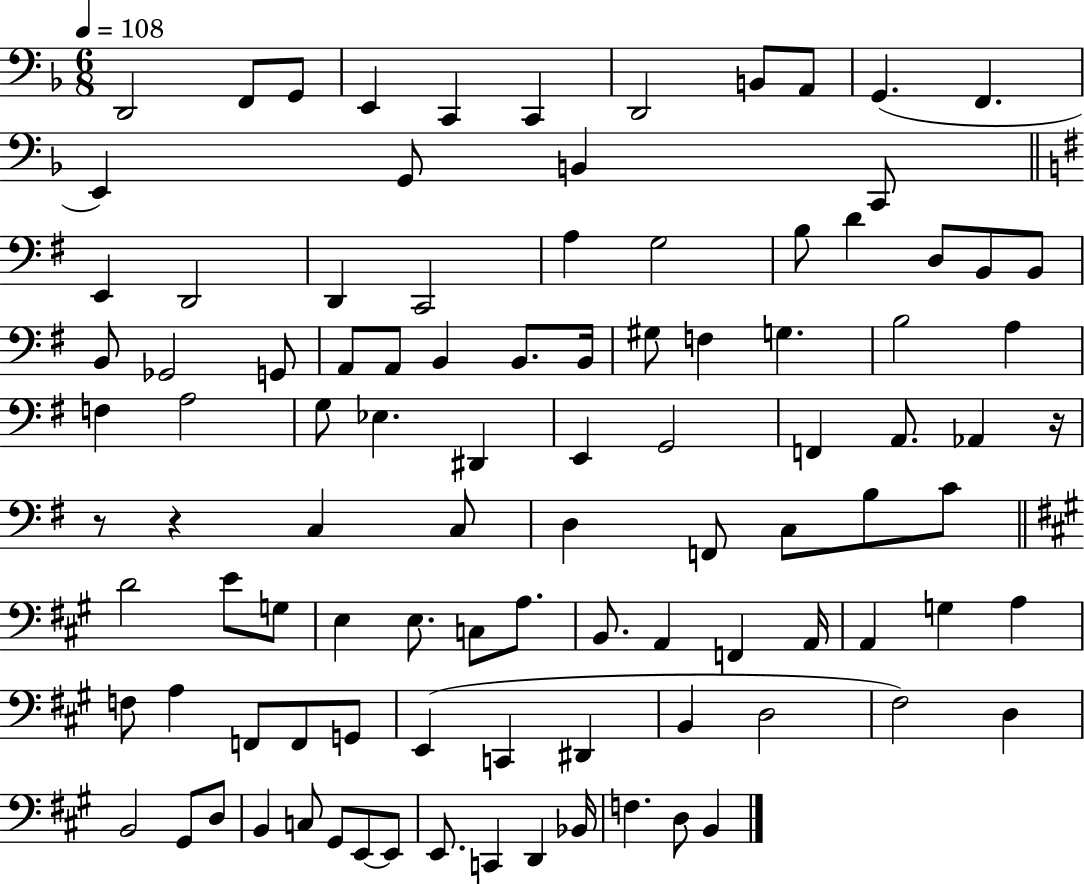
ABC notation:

X:1
T:
M:6/8
L:1/8
Q:1/4=108
K:F clef=bass
D,,4 F,, G,, | E,,2 C,,2 C,,2 | D,,4 =B,, A,, | (G,,3 F,,3 |
E,,2) G,, =B,,2 C,, ||
K:G clef=bass
E,,2 D,,4 | D,,2 C,,4 | A,2 G,4 | B, D2 D, B,, B,, |
B,, _G,,4 =G,, | A,, A,, B,,2 B,,3/2 B,,/2 | ^G, =F,2 =G,3 | B,4 A,2 |
=F,2 A,4 | G, _E,3 ^D,,2 | E,,2 G,,4 | =F,,2 A,,3/2 _A,,2 z/2 |
z z2 C,2 C, | D,2 =F,, C, B, C ||
K:A clef=bass
D4 E =G, | E,2 E,3/2 =C, A,3/2 | B,,3/2 A,,2 =F,,2 A,,/2 | A,,2 =G,2 A,2 |
=F, A,2 =F,, =F,, =G,, | (E,,2 =C,,2 ^D,,2 | B,,2 D,4 | F,4) D,2 |
B,,4 G,, D, | B,,2 =C, G,, E,,- E,, | E,,3/2 =C,,2 D,,2 _B,,/2 | =F,3 D, B,,2 |]